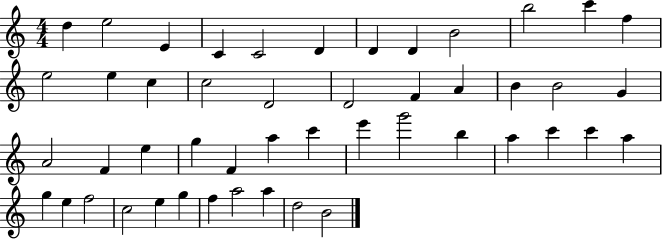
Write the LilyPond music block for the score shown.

{
  \clef treble
  \numericTimeSignature
  \time 4/4
  \key c \major
  d''4 e''2 e'4 | c'4 c'2 d'4 | d'4 d'4 b'2 | b''2 c'''4 f''4 | \break e''2 e''4 c''4 | c''2 d'2 | d'2 f'4 a'4 | b'4 b'2 g'4 | \break a'2 f'4 e''4 | g''4 f'4 a''4 c'''4 | e'''4 g'''2 b''4 | a''4 c'''4 c'''4 a''4 | \break g''4 e''4 f''2 | c''2 e''4 g''4 | f''4 a''2 a''4 | d''2 b'2 | \break \bar "|."
}